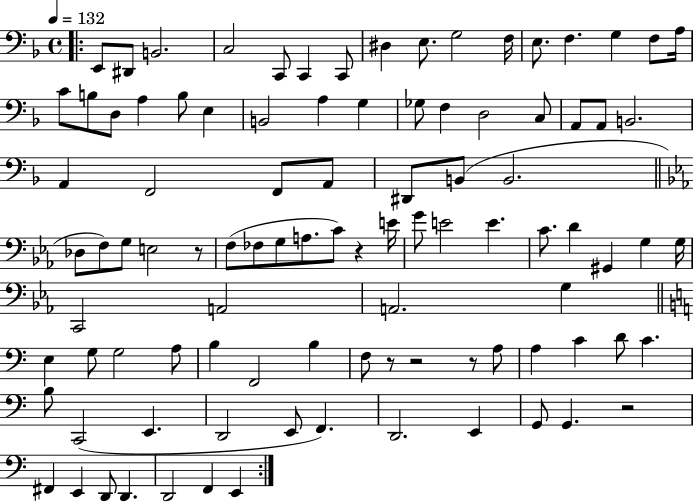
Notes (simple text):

E2/e D#2/e B2/h. C3/h C2/e C2/q C2/e D#3/q E3/e. G3/h F3/s E3/e. F3/q. G3/q F3/e A3/s C4/e B3/e D3/e A3/q B3/e E3/q B2/h A3/q G3/q Gb3/e F3/q D3/h C3/e A2/e A2/e B2/h. A2/q F2/h F2/e A2/e D#2/e B2/e B2/h. Db3/e F3/e G3/e E3/h R/e F3/e Fb3/e G3/e A3/e. C4/e R/q E4/s G4/e E4/h E4/q. C4/e. D4/q G#2/q G3/q G3/s C2/h A2/h A2/h. G3/q E3/q G3/e G3/h A3/e B3/q F2/h B3/q F3/e R/e R/h R/e A3/e A3/q C4/q D4/e C4/q. B3/e C2/h E2/q. D2/h E2/e F2/q. D2/h. E2/q G2/e G2/q. R/h F#2/q E2/q D2/e D2/q. D2/h F2/q E2/q